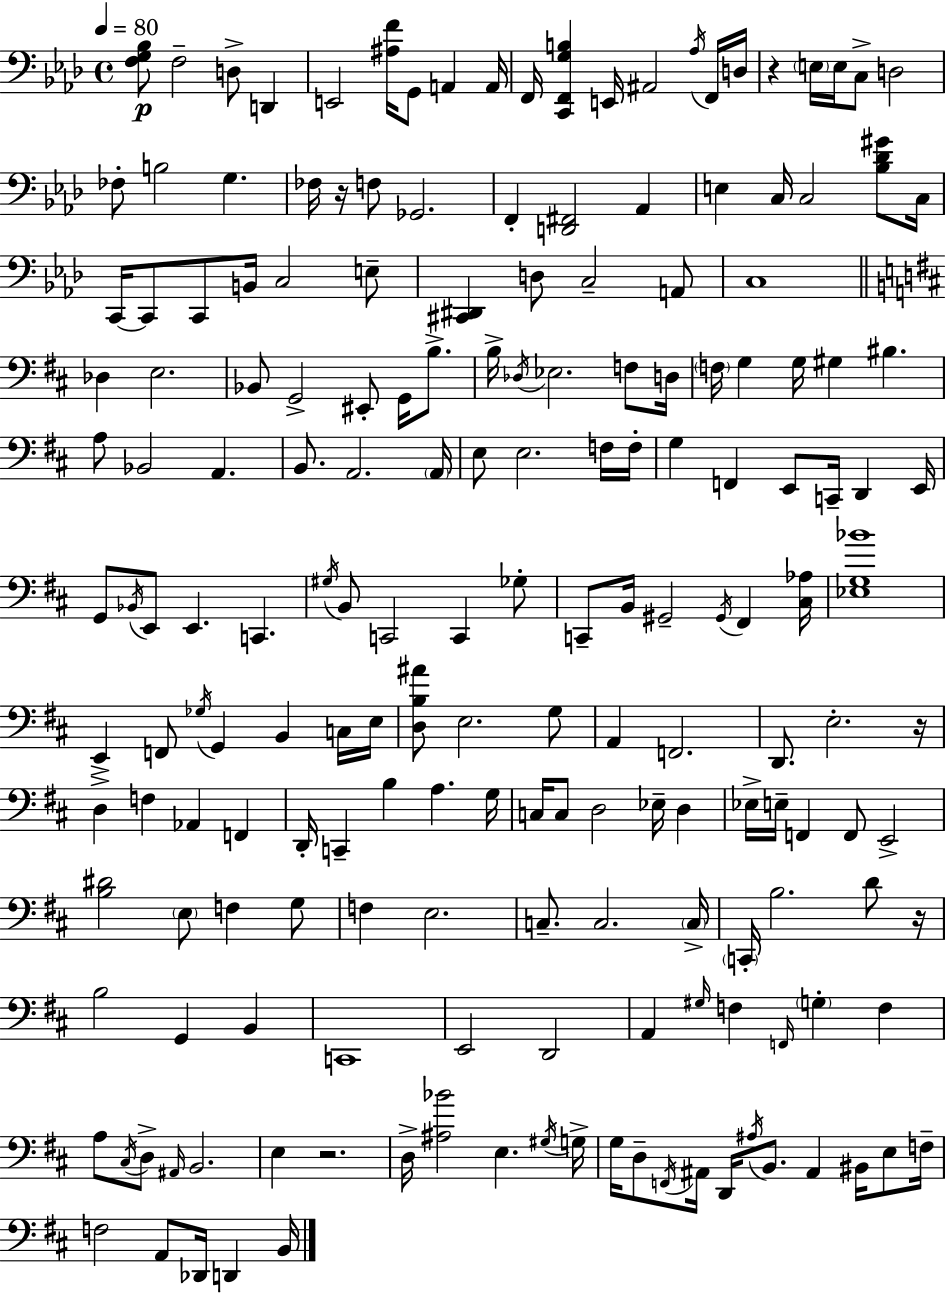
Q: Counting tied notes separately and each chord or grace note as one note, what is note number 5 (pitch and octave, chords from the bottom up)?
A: E2